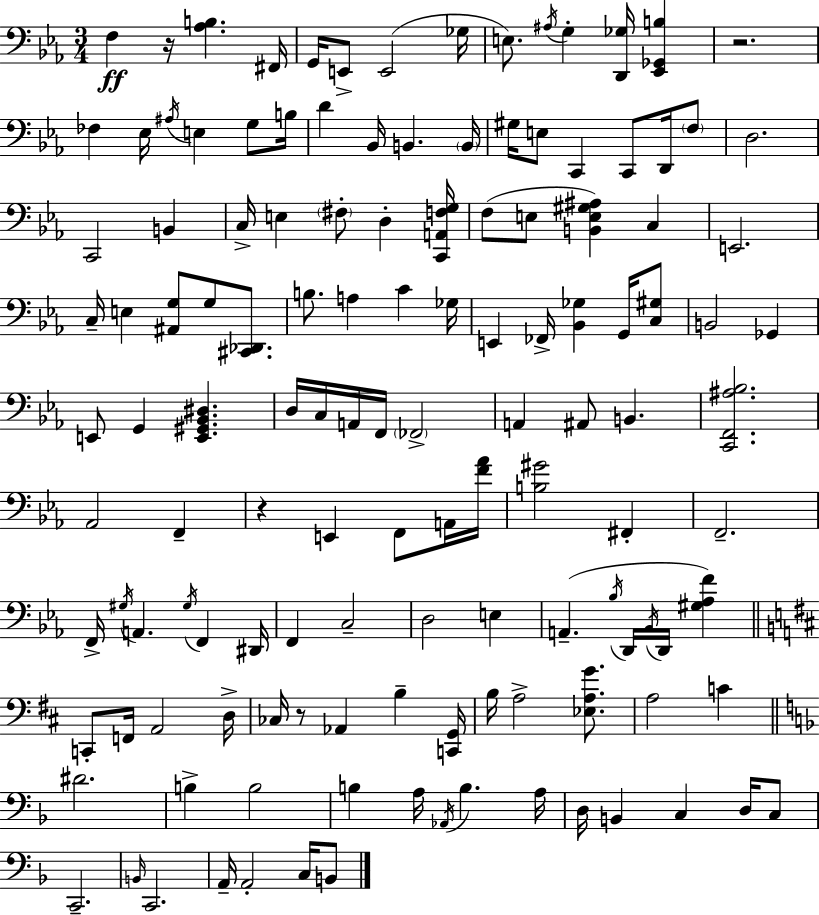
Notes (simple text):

F3/q R/s [Ab3,B3]/q. F#2/s G2/s E2/e E2/h Gb3/s E3/e. {A#3/s} G3/q [D2,Gb3]/s [Eb2,Gb2,B3]/q R/h. Fb3/q Eb3/s {A#3/s} E3/q G3/e B3/s D4/q Bb2/s B2/q. B2/s G#3/s E3/e C2/q C2/e D2/s F3/e D3/h. C2/h B2/q C3/s E3/q F#3/e D3/q [C2,A2,F3,G3]/s F3/e E3/e [B2,E3,G#3,A#3]/q C3/q E2/h. C3/s E3/q [A#2,G3]/e G3/e [C#2,Db2]/e. B3/e. A3/q C4/q Gb3/s E2/q Fb2/s [Bb2,Gb3]/q G2/s [C3,G#3]/e B2/h Gb2/q E2/e G2/q [E2,G#2,Bb2,D#3]/q. D3/s C3/s A2/s F2/s Fb2/h A2/q A#2/e B2/q. [C2,F2,A#3,Bb3]/h. Ab2/h F2/q R/q E2/q F2/e A2/s [F4,Ab4]/s [B3,G#4]/h F#2/q F2/h. F2/s {G#3/s} A2/q. {G#3/s} F2/q D#2/s F2/q C3/h D3/h E3/q A2/q. {Bb3/s} D2/s {Bb2/s} D2/s [G#3,Ab3,F4]/q C2/e F2/s A2/h D3/s Cb3/s R/e Ab2/q B3/q [C2,G2]/s B3/s A3/h [Eb3,A3,G4]/e. A3/h C4/q D#4/h. B3/q B3/h B3/q A3/s {Ab2/s} B3/q. A3/s D3/s B2/q C3/q D3/s C3/e C2/h. {B2/s} C2/h. A2/s A2/h C3/s B2/e